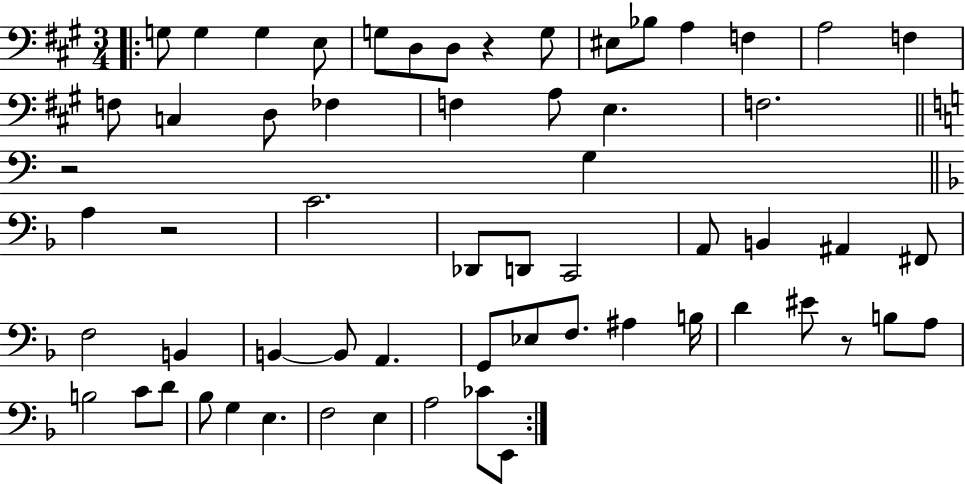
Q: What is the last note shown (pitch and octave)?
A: E2